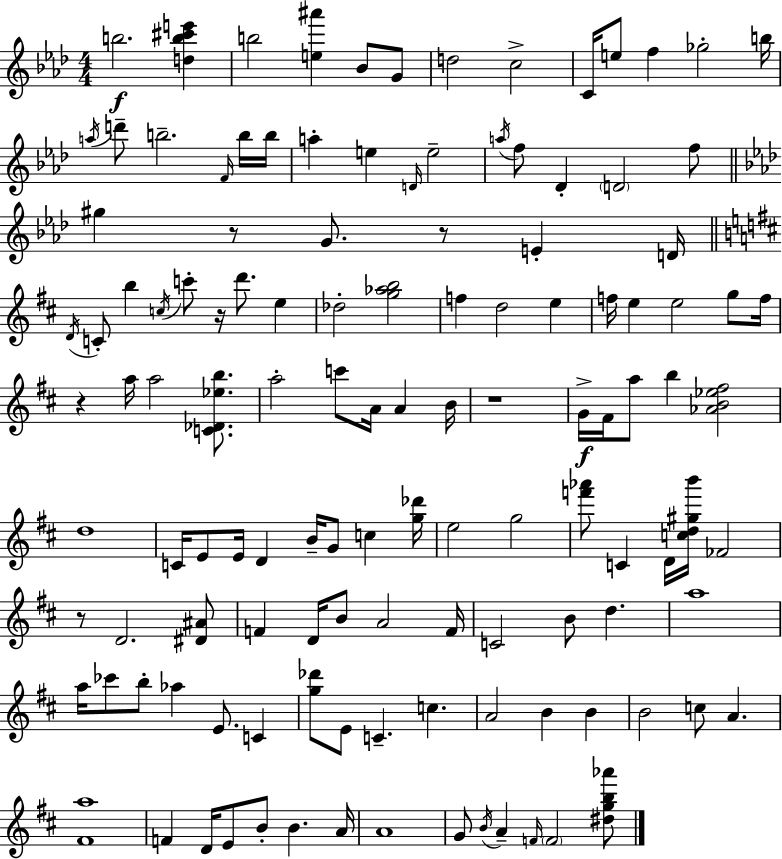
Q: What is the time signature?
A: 4/4